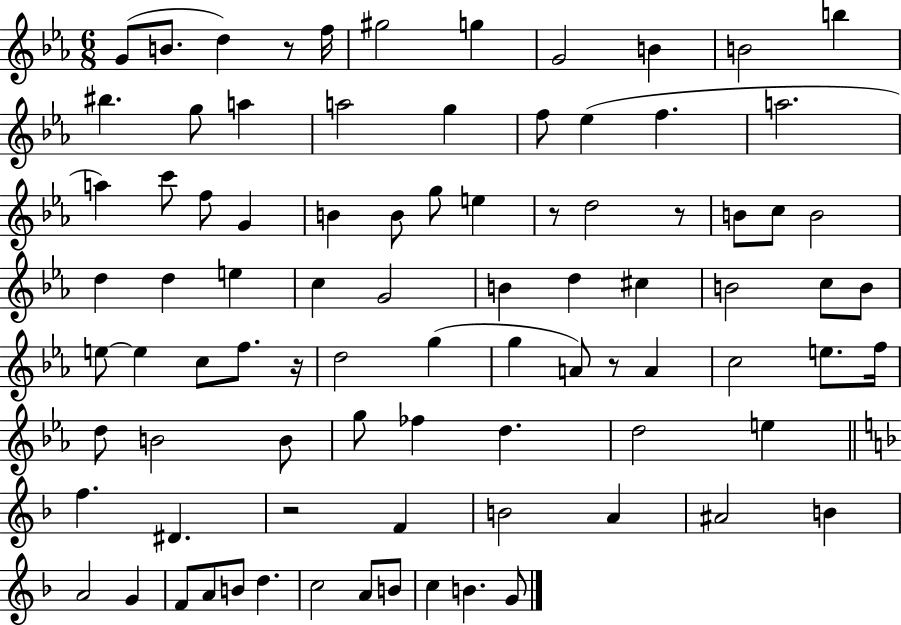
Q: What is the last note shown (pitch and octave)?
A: G4